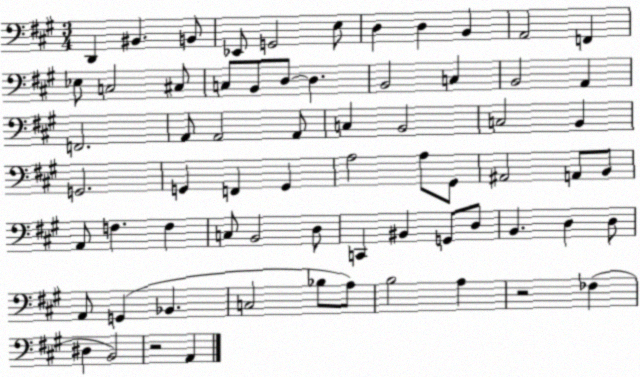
X:1
T:
M:3/4
L:1/8
K:A clef=bass
D,,2 ^B,,3 =B,, | _E,, =G,,4 =E, | D,2 D,2 B,,2 | A,,4 =F,,2 |
_E, =C,4 ^C, | =C, B,, D,- D,3 | B,,4 =C,2 | B,,4 A,,2 |
=F,,6 | A,, A,,4 A,, | =C,2 B,,4 | =C,4 B,,2 |
=G,,6 | =G,,2 =F,,2 =G,,2 | A,4 A, G,, | ^A,,4 =A,, B,, |
A,, =F,3 =F,2 | =C, B,,4 D, | =C,,2 ^B,,2 =G,, D, | B,,3 D,2 D, |
A,, (=G,,2 _B,,3 | =C,4 _B, A,) | B,4 A,2 | z4 (_F,2 |
^D,2 B,,4) | z4 A,,2 |]